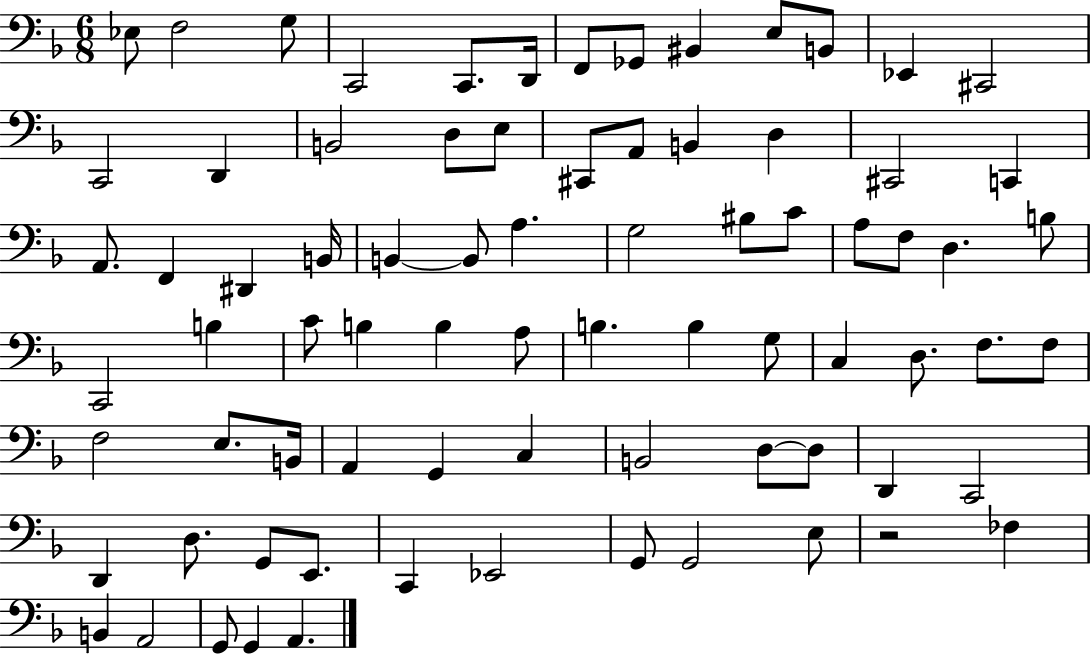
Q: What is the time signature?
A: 6/8